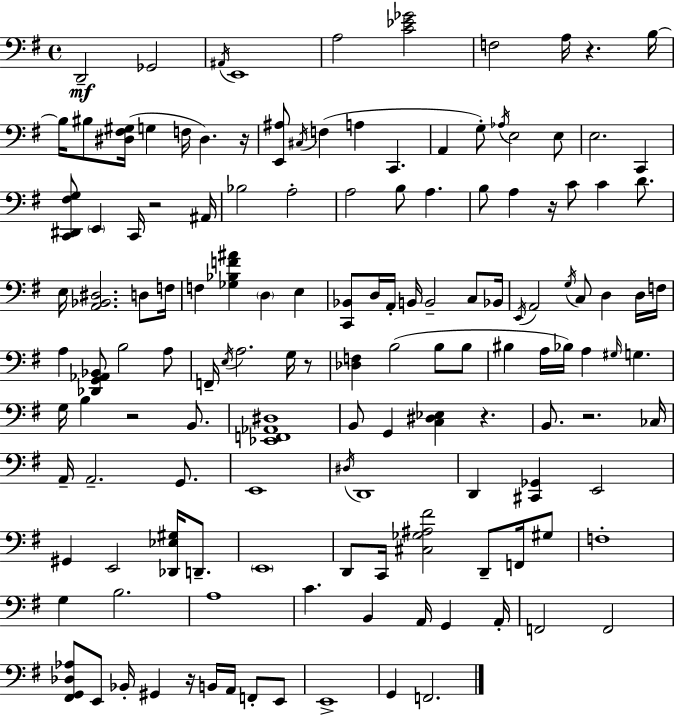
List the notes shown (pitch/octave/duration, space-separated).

D2/h Gb2/h {A#2/s} E2/w A3/h [C4,Eb4,Gb4]/h F3/h A3/s R/q. B3/s B3/s B#3/e [D#3,F#3,G#3]/s G3/q F3/s D#3/q. R/s [E2,A#3]/e {C#3/s} F3/q A3/q C2/q. A2/q G3/e {Ab3/s} E3/h E3/e E3/h. C2/q [C2,D#2,F#3,G3]/e E2/q C2/s R/h A#2/s Bb3/h A3/h A3/h B3/e A3/q. B3/e A3/q R/s C4/e C4/q D4/e. E3/s [A2,Bb2,D#3]/h. D3/e F3/s F3/q [Gb3,Bb3,F4,A#4]/q D3/q E3/q [C2,Bb2]/e D3/s A2/s B2/s B2/h C3/e Bb2/s {E2/s} A2/h {G3/s} C3/e D3/q D3/s F3/s A3/q [Db2,G2,Ab2,Bb2]/e B3/h A3/e F2/s {E3/s} A3/h. G3/s R/e [Db3,F3]/q B3/h B3/e B3/e B#3/q A3/s Bb3/s A3/q {G#3/s} G3/q. G3/s B3/q R/h B2/e. [Eb2,F2,Ab2,D#3]/w B2/e G2/q [C3,D#3,Eb3]/q R/q. B2/e. R/h. Cb3/s A2/s A2/h. G2/e. E2/w {D#3/s} D2/w D2/q [C#2,Gb2]/q E2/h G#2/q E2/h [Db2,Eb3,G#3]/s D2/e. E2/w D2/e C2/s [C#3,Gb3,A#3,F#4]/h D2/e F2/s G#3/e F3/w G3/q B3/h. A3/w C4/q. B2/q A2/s G2/q A2/s F2/h F2/h [F#2,G2,Db3,Ab3]/e E2/e Bb2/s G#2/q R/s B2/s A2/s F2/e E2/e E2/w G2/q F2/h.